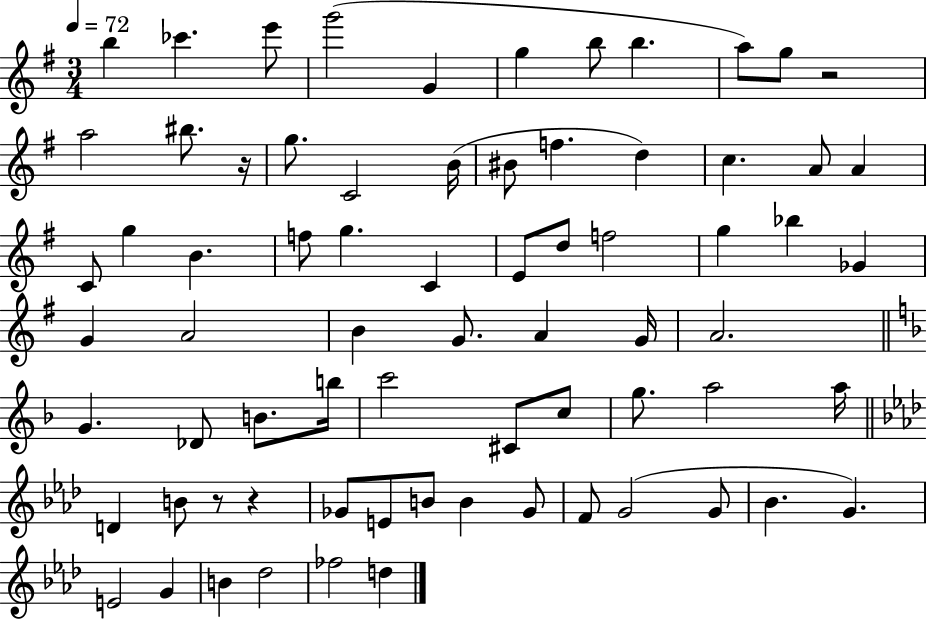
B5/q Cb6/q. E6/e G6/h G4/q G5/q B5/e B5/q. A5/e G5/e R/h A5/h B#5/e. R/s G5/e. C4/h B4/s B#4/e F5/q. D5/q C5/q. A4/e A4/q C4/e G5/q B4/q. F5/e G5/q. C4/q E4/e D5/e F5/h G5/q Bb5/q Gb4/q G4/q A4/h B4/q G4/e. A4/q G4/s A4/h. G4/q. Db4/e B4/e. B5/s C6/h C#4/e C5/e G5/e. A5/h A5/s D4/q B4/e R/e R/q Gb4/e E4/e B4/e B4/q Gb4/e F4/e G4/h G4/e Bb4/q. G4/q. E4/h G4/q B4/q Db5/h Fb5/h D5/q